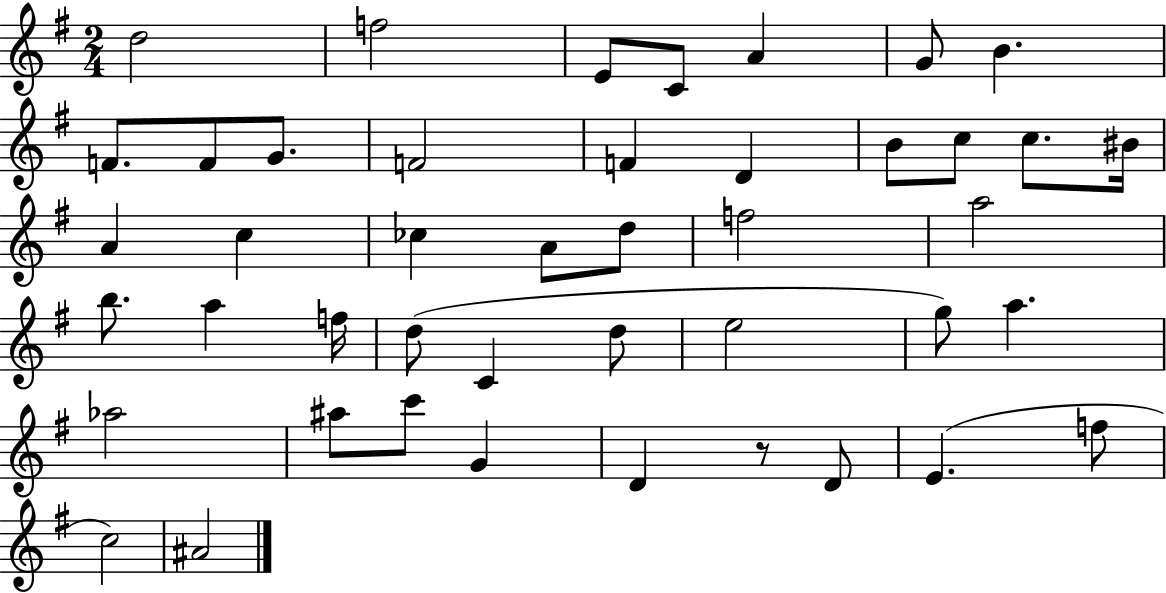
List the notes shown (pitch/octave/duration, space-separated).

D5/h F5/h E4/e C4/e A4/q G4/e B4/q. F4/e. F4/e G4/e. F4/h F4/q D4/q B4/e C5/e C5/e. B#4/s A4/q C5/q Cb5/q A4/e D5/e F5/h A5/h B5/e. A5/q F5/s D5/e C4/q D5/e E5/h G5/e A5/q. Ab5/h A#5/e C6/e G4/q D4/q R/e D4/e E4/q. F5/e C5/h A#4/h